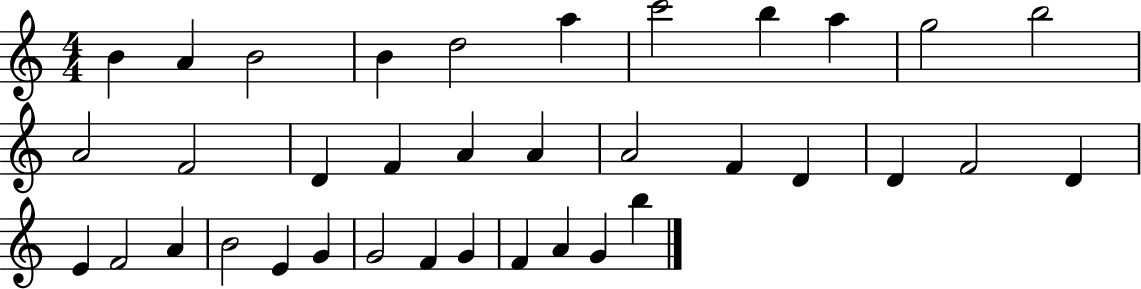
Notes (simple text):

B4/q A4/q B4/h B4/q D5/h A5/q C6/h B5/q A5/q G5/h B5/h A4/h F4/h D4/q F4/q A4/q A4/q A4/h F4/q D4/q D4/q F4/h D4/q E4/q F4/h A4/q B4/h E4/q G4/q G4/h F4/q G4/q F4/q A4/q G4/q B5/q